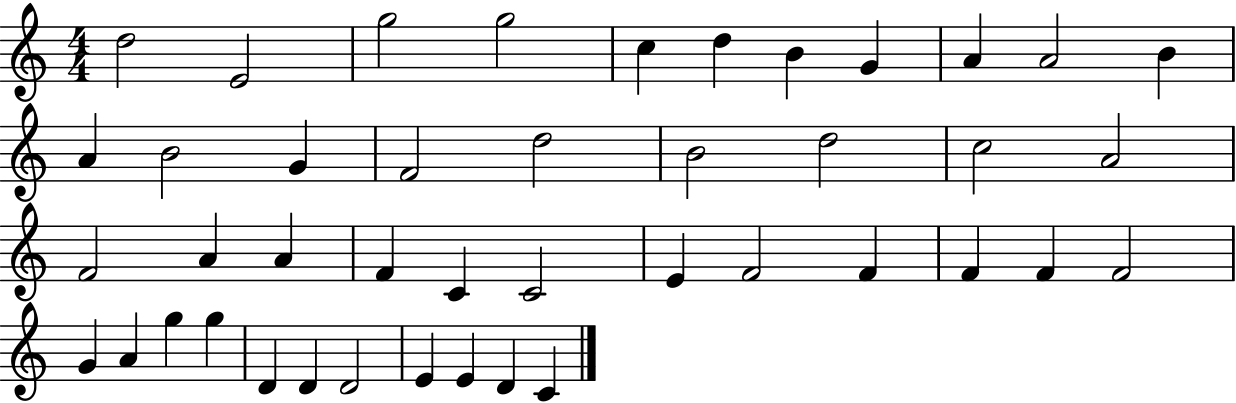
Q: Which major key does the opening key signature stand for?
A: C major